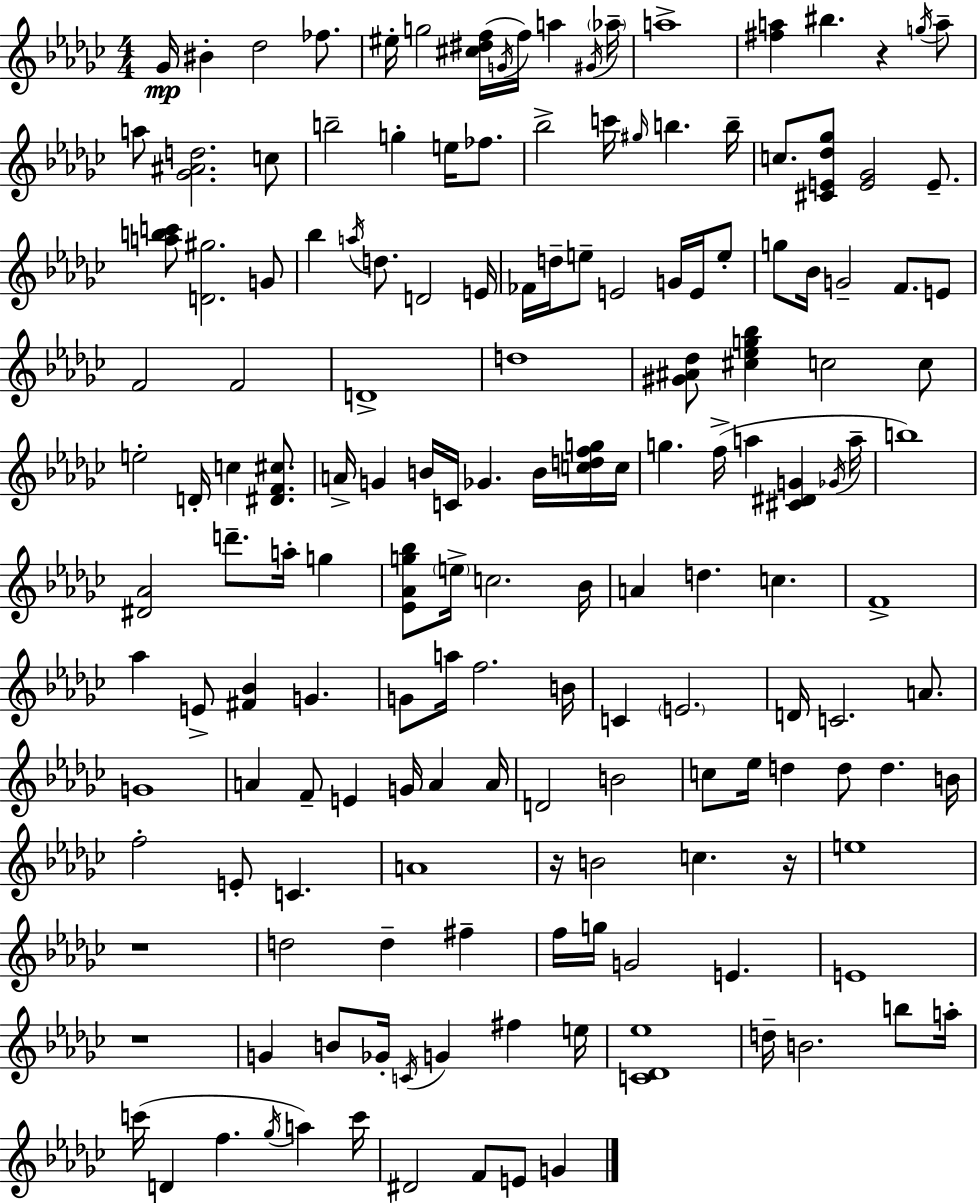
Gb4/s B#4/q Db5/h Fb5/e. E#5/s G5/h [C#5,D#5,F5]/s {G4/s} F5/s A5/q {G#4/s} Ab5/s A5/w [F#5,A5]/q B#5/q. R/q {G5/s} A5/e A5/e [Gb4,A#4,D5]/h. C5/e B5/h G5/q E5/s Fb5/e. Bb5/h C6/s {G#5/s} B5/q. B5/s C5/e. [C#4,E4,Db5,Gb5]/e [E4,Gb4]/h E4/e. [A5,B5,C6]/e [D4,G#5]/h. G4/e Bb5/q {A5/s} D5/e. D4/h E4/s Fb4/s D5/s E5/e E4/h G4/s E4/s E5/e G5/e Bb4/s G4/h F4/e. E4/e F4/h F4/h D4/w D5/w [G#4,A#4,Db5]/e [C#5,Eb5,G5,Bb5]/q C5/h C5/e E5/h D4/s C5/q [D#4,F4,C#5]/e. A4/s G4/q B4/s C4/s Gb4/q. B4/s [C5,D5,F5,G5]/s C5/s G5/q. F5/s A5/q [C#4,D#4,G4]/q {Gb4/s} A5/s B5/w [D#4,Ab4]/h D6/e. A5/s G5/q [Eb4,Ab4,G5,Bb5]/e E5/s C5/h. Bb4/s A4/q D5/q. C5/q. F4/w Ab5/q E4/e [F#4,Bb4]/q G4/q. G4/e A5/s F5/h. B4/s C4/q E4/h. D4/s C4/h. A4/e. G4/w A4/q F4/e E4/q G4/s A4/q A4/s D4/h B4/h C5/e Eb5/s D5/q D5/e D5/q. B4/s F5/h E4/e C4/q. A4/w R/s B4/h C5/q. R/s E5/w R/w D5/h D5/q F#5/q F5/s G5/s G4/h E4/q. E4/w R/w G4/q B4/e Gb4/s {C4/s} G4/q F#5/q E5/s [C4,Db4,Eb5]/w D5/s B4/h. B5/e A5/s C6/s D4/q F5/q. {Gb5/s} A5/q C6/s D#4/h F4/e E4/e G4/q